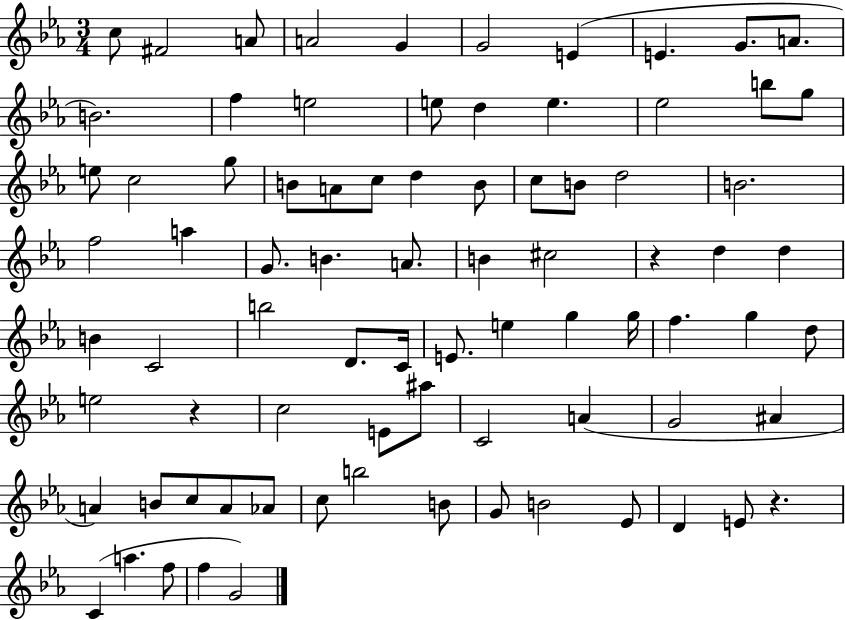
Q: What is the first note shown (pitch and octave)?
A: C5